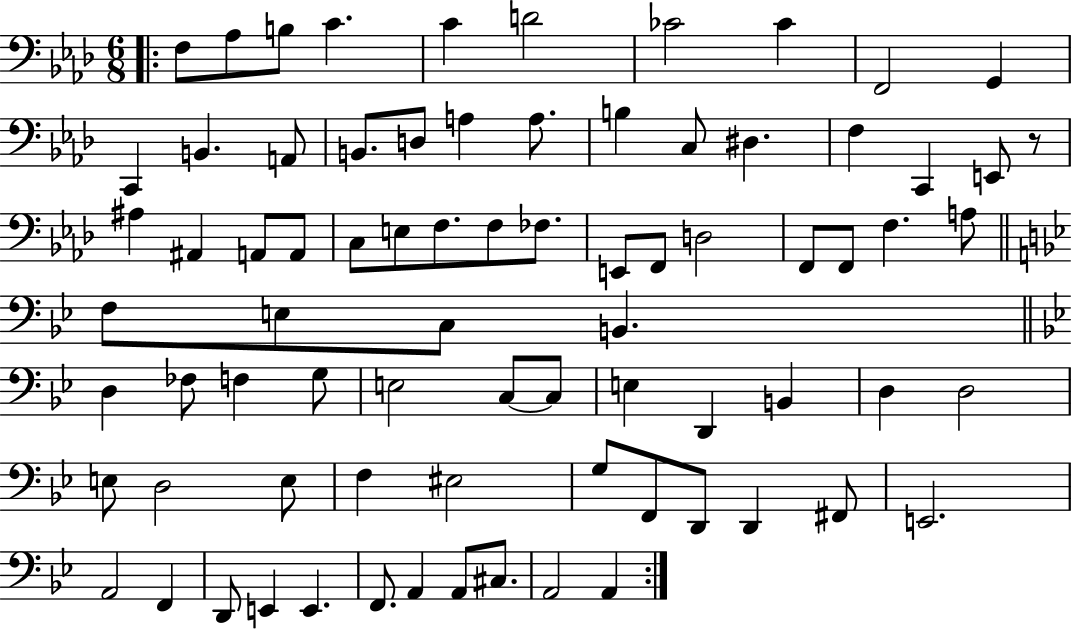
F3/e Ab3/e B3/e C4/q. C4/q D4/h Cb4/h Cb4/q F2/h G2/q C2/q B2/q. A2/e B2/e. D3/e A3/q A3/e. B3/q C3/e D#3/q. F3/q C2/q E2/e R/e A#3/q A#2/q A2/e A2/e C3/e E3/e F3/e. F3/e Fb3/e. E2/e F2/e D3/h F2/e F2/e F3/q. A3/e F3/e E3/e C3/e B2/q. D3/q Fb3/e F3/q G3/e E3/h C3/e C3/e E3/q D2/q B2/q D3/q D3/h E3/e D3/h E3/e F3/q E#3/h G3/e F2/e D2/e D2/q F#2/e E2/h. A2/h F2/q D2/e E2/q E2/q. F2/e. A2/q A2/e C#3/e. A2/h A2/q